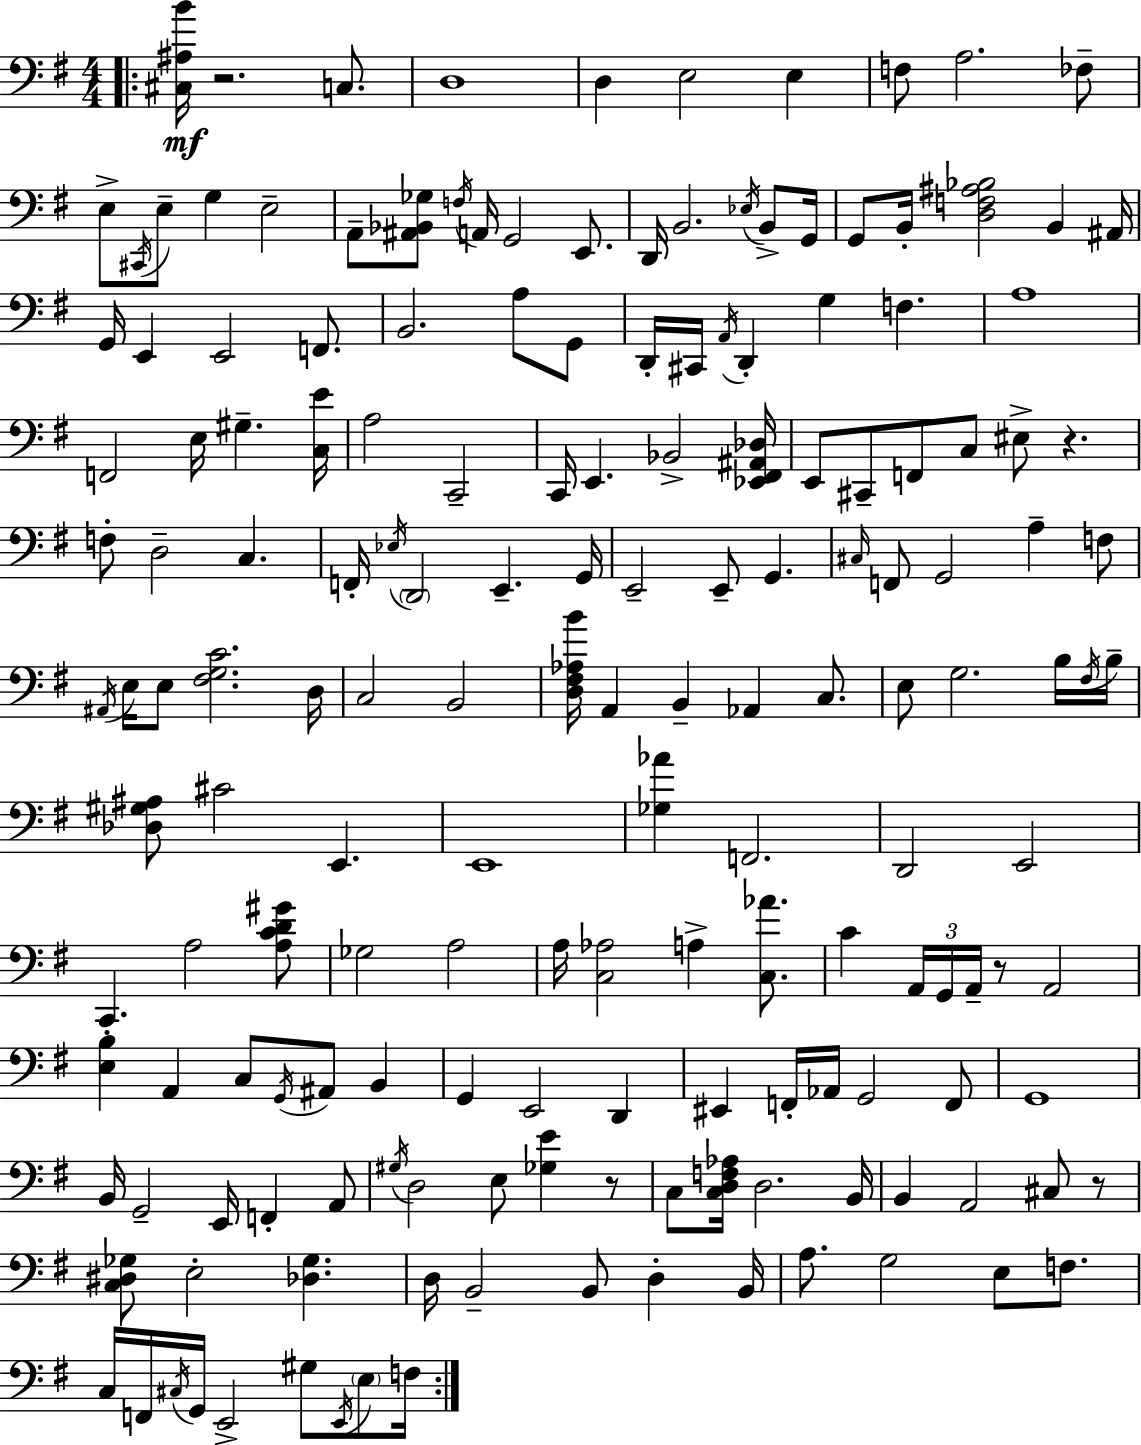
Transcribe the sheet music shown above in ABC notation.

X:1
T:
M:4/4
L:1/8
K:Em clef=bass
|: !mf![^C,^A,B]/2 z6 =C,3/2 | D,8 | D,2 E,4 E,2 | =F, A,6 !tenuto!_F, |
!accent!E, {/^C,,/2} !tenuto!E, G,2 !tenuto!E,4 | !tenuto!A,, [^A,,_B,,_G,] {/=F,/2} =A,,/2 =G,,4 E,,3/2 | D,,/2 B,,6 {/_E,/2} !accent!B,, G,,/2 | G,, .B,,/2 [D,=F,^A,_B,]4 =B,,2 ^A,,/2 |
G,,/2 E,,2 E,,4 =F,,3/2 | B,,6 A, G,, | .D,,/2 ^C,,/2 {/A,,/2} .D,,2 G,2 =F,3 | A,8 |
=F,,4 E,/2 !tenuto!^G,3 [C,E]/2 | A,4 !tenuto!C,,4 | C,,/2 E,,3 !accent!_B,,4 [_E,,F,,^A,,_D,]/2 | E,, !tenuto!^C,, =F,, =C, !accent!^E, z3 |
.=F, !tenuto!D,4 C,3 | .=F,,/2 {/_E,/2} D,,4 !tenuto!=E,,3 G,,/2 | !tenuto!E,,4 !tenuto!E,, G,,3 | {^C,/2} =F,, G,,4 !tenuto!A,2 =F, |
{/^A,,/2} E,/2 E, [F,G,C]6 D,/2 | C,4 B,,4 | [D,F,_A,B]/2 =A,,2 !tenuto!B,,2 _A,,2 C,3/2 | E, G,6 B,/2 {/F,/2} !tenuto!B,/2 |
[_D,^G,^A,] ^C4 E,,3 | E,,8 | [_G,_A]2 =F,,6 | D,,4 E,,4 |
.C,,3 A,4 [A,CD^G] | _G,4 A,4 | A,/2 [C,_A,]4 !accent!=A,2 [C,_A]3/2 | C2 (3A,,/2 G,,/2 !tenuto!A,,/2 z A,,4 |
[E,B,]2 A,,2 C, {/G,,/2} ^A,, B,,2 | G,,2 E,,4 D,,2 | ^E,,2 .=F,,/2 _A,,/2 G,,4 =F,, | G,,8 |
B,,/2 !tenuto!G,,4 E,,/2 .=F,,2 A,, | {/^G,/2} D,4 E, [_G,E]2 z | C, [C,D,=F,_A,]/2 D,6 B,,/2 | B,,2 A,,4 ^C, z |
[C,^D,_G,] .E,4 [_D,_G,]3 | D,/2 !tenuto!B,,4 B,, .D,2 B,,/2 | A,3/2 G,4 E, =F,3/2 | C,/2 =F,,/2 {/^C,/2} G,,/2 !accent!E,,4 ^G, {/E,,/2} E, =F,/2 :|